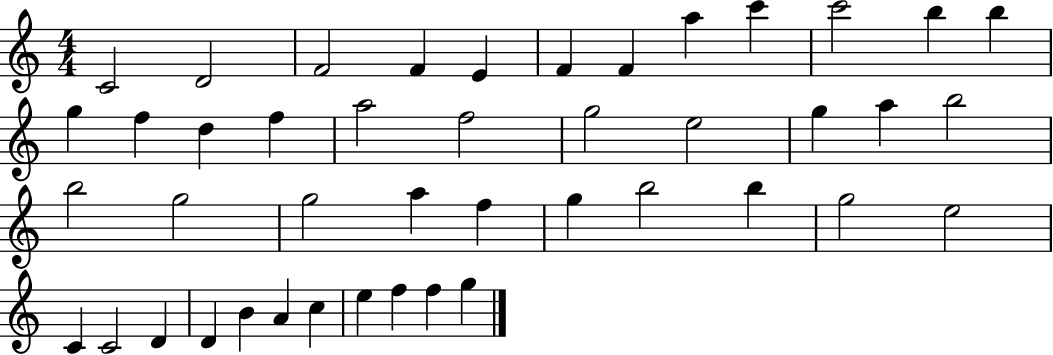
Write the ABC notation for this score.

X:1
T:
M:4/4
L:1/8
K:C
C4 D4 | F4 F2 E2 | F2 F2 a2 c'2 | c'4 b2 b2 |
g2 f2 d2 f2 | a4 f4 | g4 e4 | g2 a2 b4 |
b4 g4 | g4 a2 f2 | g2 b4 b2 | g4 e4 |
C2 C4 D2 | D2 B2 A2 c2 | e2 f2 f2 g2 |]